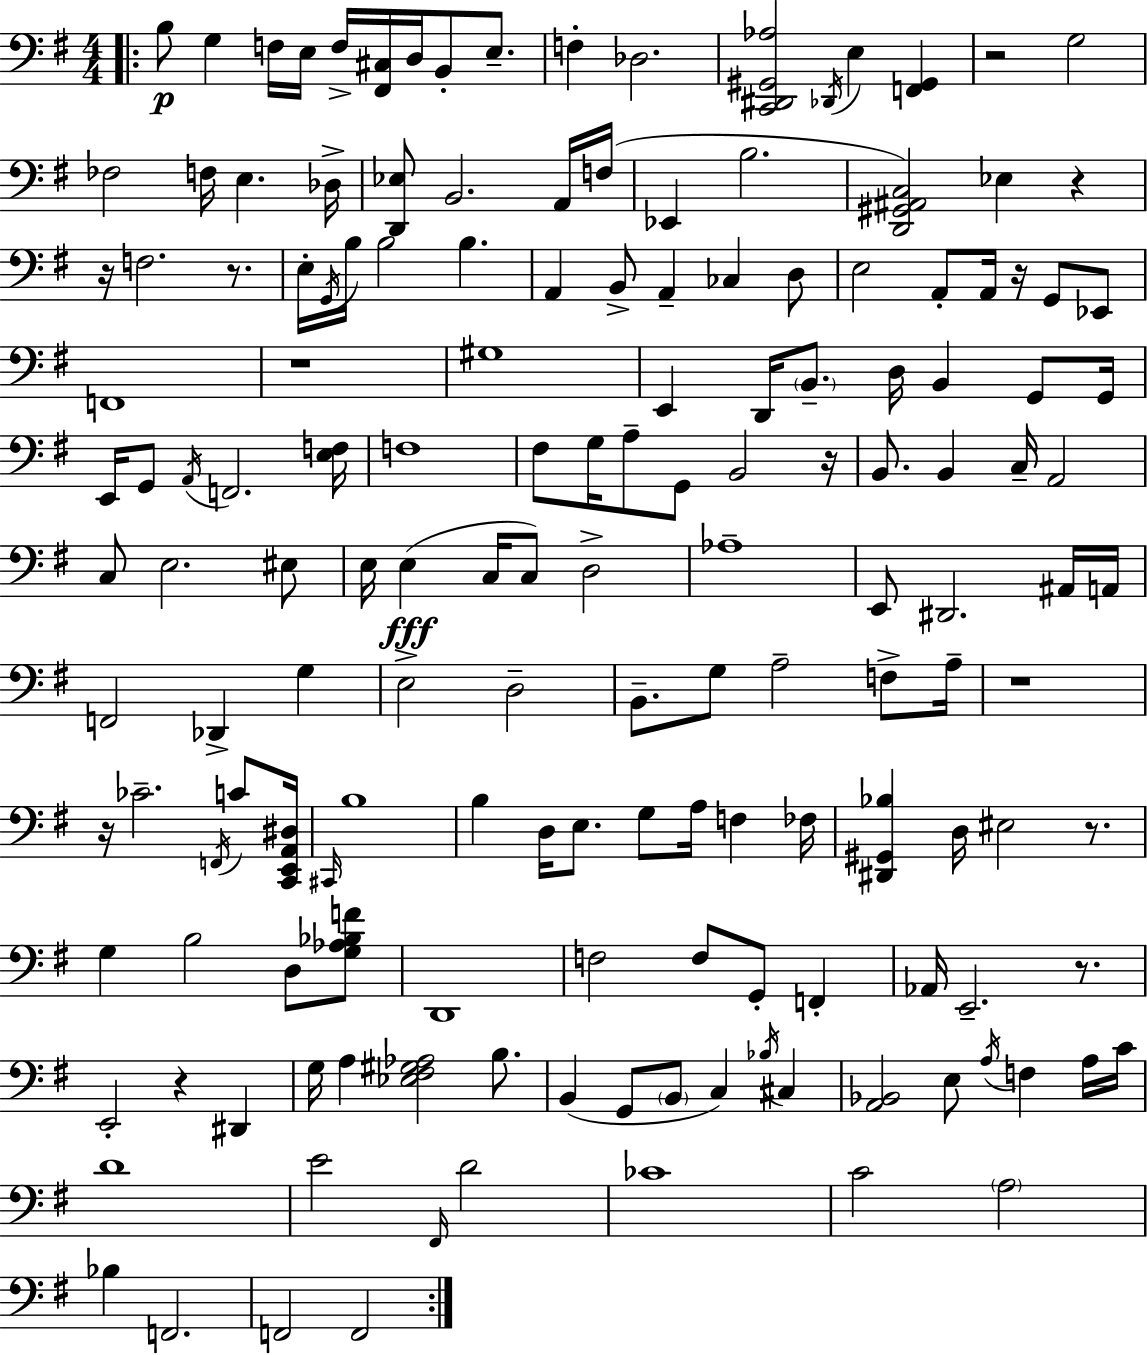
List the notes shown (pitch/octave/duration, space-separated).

B3/e G3/q F3/s E3/s F3/s [F#2,C#3]/s D3/s B2/e E3/e. F3/q Db3/h. [C2,D#2,G#2,Ab3]/h {Db2/s} E3/q [F2,G#2]/q R/h G3/h Fb3/h F3/s E3/q. Db3/s [D2,Eb3]/e B2/h. A2/s F3/s Eb2/q B3/h. [D2,G#2,A#2,C3]/h Eb3/q R/q R/s F3/h. R/e. E3/s {G2/s} B3/s B3/h B3/q. A2/q B2/e A2/q Cb3/q D3/e E3/h A2/e A2/s R/s G2/e Eb2/e F2/w R/w G#3/w E2/q D2/s B2/e. D3/s B2/q G2/e G2/s E2/s G2/e {A2/s} F2/h. [E3,F3]/s F3/w F#3/e G3/s A3/e G2/e B2/h R/s B2/e. B2/q C3/s A2/h C3/e E3/h. E#3/e E3/s E3/q C3/s C3/e D3/h Ab3/w E2/e D#2/h. A#2/s A2/s F2/h Db2/q G3/q E3/h D3/h B2/e. G3/e A3/h F3/e A3/s R/w R/s Cb4/h. {F2/s} C4/e [C2,E2,A2,D#3]/s {C#2/s} B3/w B3/q D3/s E3/e. G3/e A3/s F3/q Fb3/s [D#2,G#2,Bb3]/q D3/s E#3/h R/e. G3/q B3/h D3/e [G3,Ab3,Bb3,F4]/e D2/w F3/h F3/e G2/e F2/q Ab2/s E2/h. R/e. E2/h R/q D#2/q G3/s A3/q [Eb3,F#3,G#3,Ab3]/h B3/e. B2/q G2/e B2/e C3/q {Bb3/s} C#3/q [A2,Bb2]/h E3/e {A3/s} F3/q A3/s C4/s D4/w E4/h {F#2/s} D4/h Cb4/w C4/h A3/h Bb3/q F2/h. F2/h F2/h